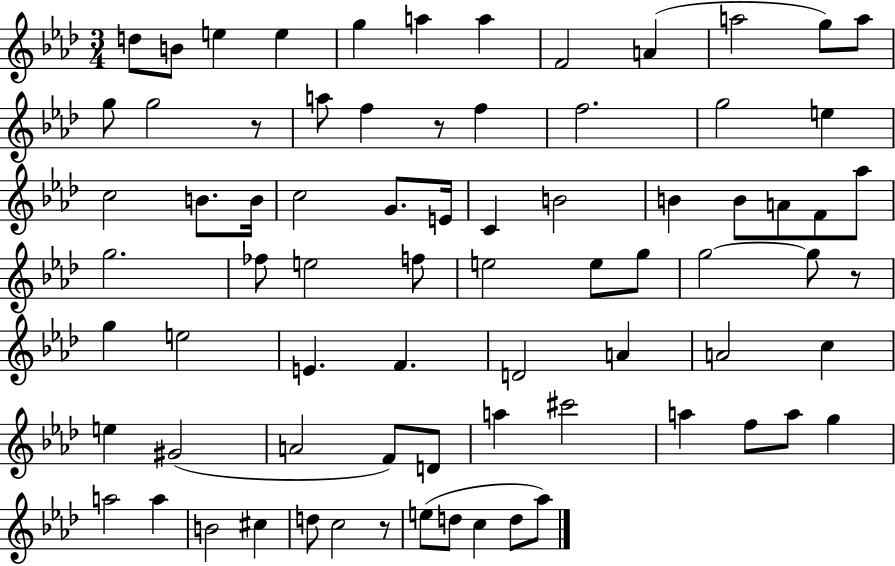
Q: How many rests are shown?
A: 4